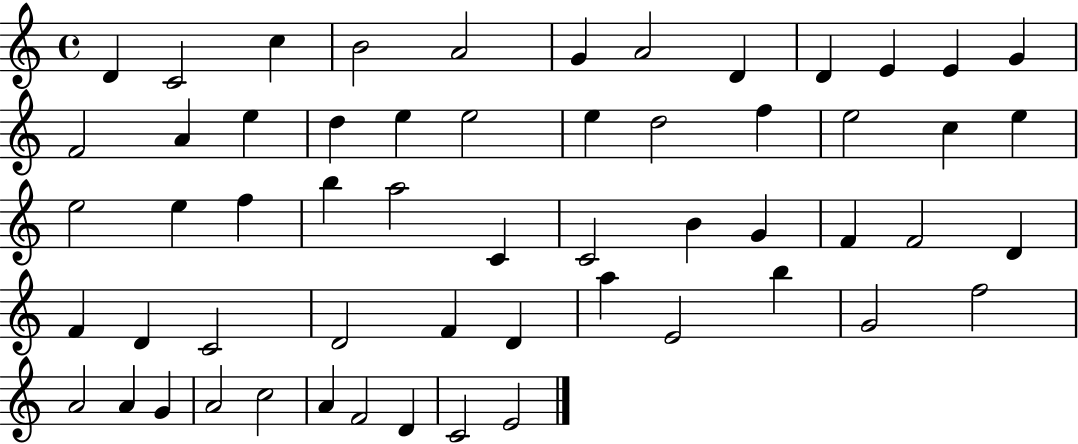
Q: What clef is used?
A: treble